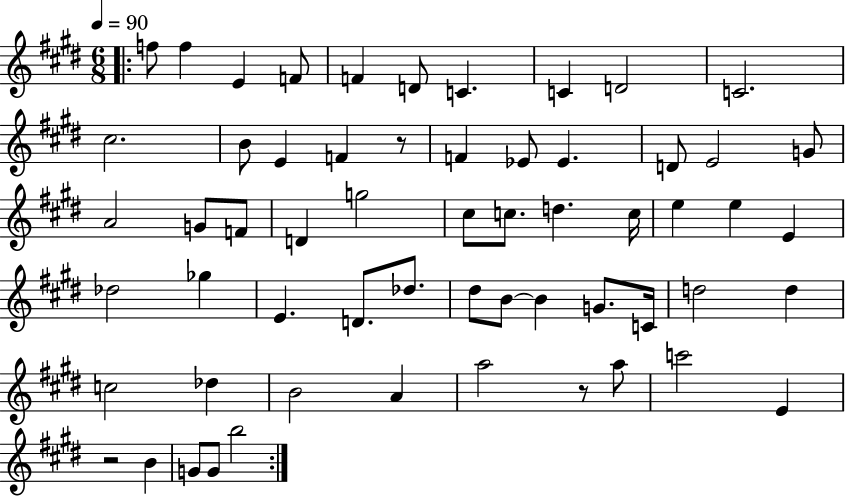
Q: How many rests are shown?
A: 3